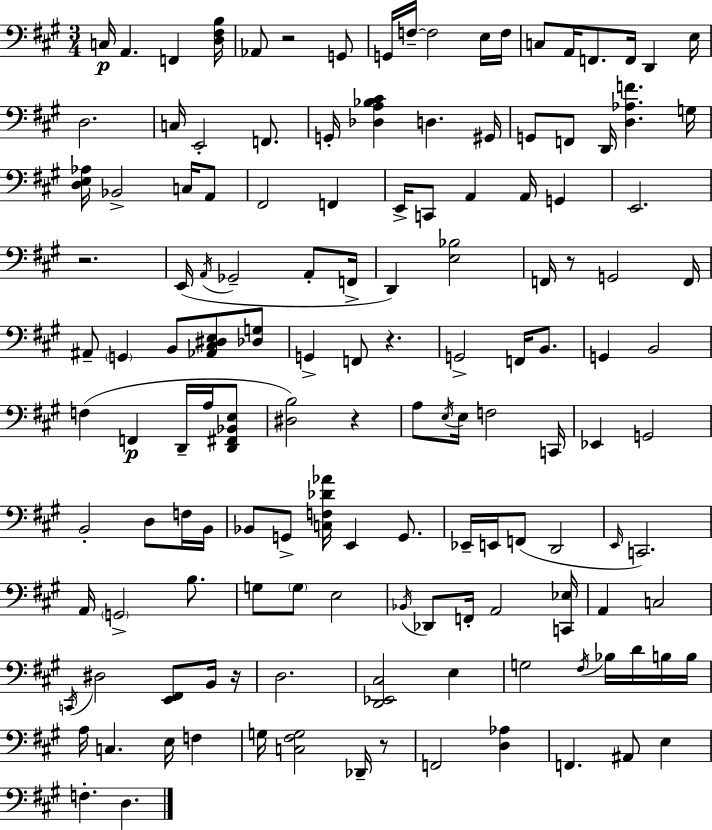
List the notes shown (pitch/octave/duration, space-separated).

C3/s A2/q. F2/q [D3,F#3,B3]/s Ab2/e R/h G2/e G2/s F3/s F3/h E3/s F3/s C3/e A2/s F2/e. F2/s D2/q E3/s D3/h. C3/s E2/h F2/e. G2/s [Db3,A3,Bb3,C#4]/q D3/q. G#2/s G2/e F2/e D2/s [D3,Ab3,F4]/q. G3/s [D3,E3,Ab3]/s Bb2/h C3/s A2/e F#2/h F2/q E2/s C2/e A2/q A2/s G2/q E2/h. R/h. E2/s {A2/s} Gb2/h A2/e F2/s D2/q [E3,Bb3]/h F2/s R/e G2/h F2/s A#2/e G2/q B2/e [Ab2,C#3,D#3,E3]/e [Db3,G3]/e G2/q F2/e R/q. G2/h F2/s B2/e. G2/q B2/h F3/q F2/q D2/s A3/s [D2,F#2,Bb2,E3]/e [D#3,B3]/h R/q A3/e {E3/s} E3/s F3/h C2/s Eb2/q G2/h B2/h D3/e F3/s B2/s Bb2/e G2/e [C3,F3,Db4,Ab4]/s E2/q G2/e. Eb2/s E2/s F2/e D2/h {E2/s} C2/h. A2/s G2/h B3/e. G3/e G3/e E3/h {Bb2/s} Db2/e F2/s A2/h [C2,Eb3]/s A2/q C3/h {C2/s} D#3/h [E2,F#2]/e B2/s R/s D3/h. [D2,Eb2,C#3]/h E3/q G3/h {F#3/s} Bb3/s D4/s B3/s B3/s A3/s C3/q. E3/s F3/q G3/s [C3,F#3,G3]/h Db2/s R/e F2/h [D3,Ab3]/q F2/q. A#2/e E3/q F3/q. D3/q.